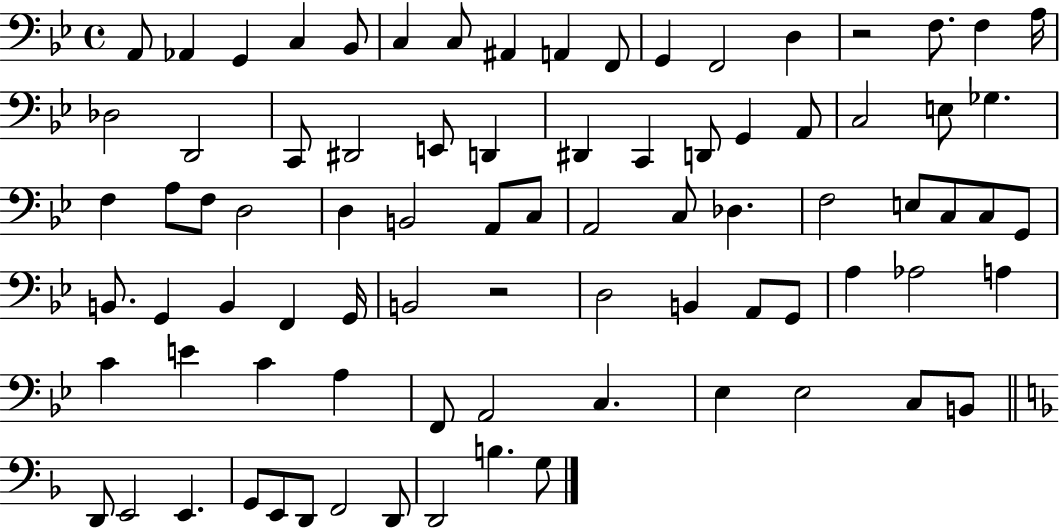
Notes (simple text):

A2/e Ab2/q G2/q C3/q Bb2/e C3/q C3/e A#2/q A2/q F2/e G2/q F2/h D3/q R/h F3/e. F3/q A3/s Db3/h D2/h C2/e D#2/h E2/e D2/q D#2/q C2/q D2/e G2/q A2/e C3/h E3/e Gb3/q. F3/q A3/e F3/e D3/h D3/q B2/h A2/e C3/e A2/h C3/e Db3/q. F3/h E3/e C3/e C3/e G2/e B2/e. G2/q B2/q F2/q G2/s B2/h R/h D3/h B2/q A2/e G2/e A3/q Ab3/h A3/q C4/q E4/q C4/q A3/q F2/e A2/h C3/q. Eb3/q Eb3/h C3/e B2/e D2/e E2/h E2/q. G2/e E2/e D2/e F2/h D2/e D2/h B3/q. G3/e